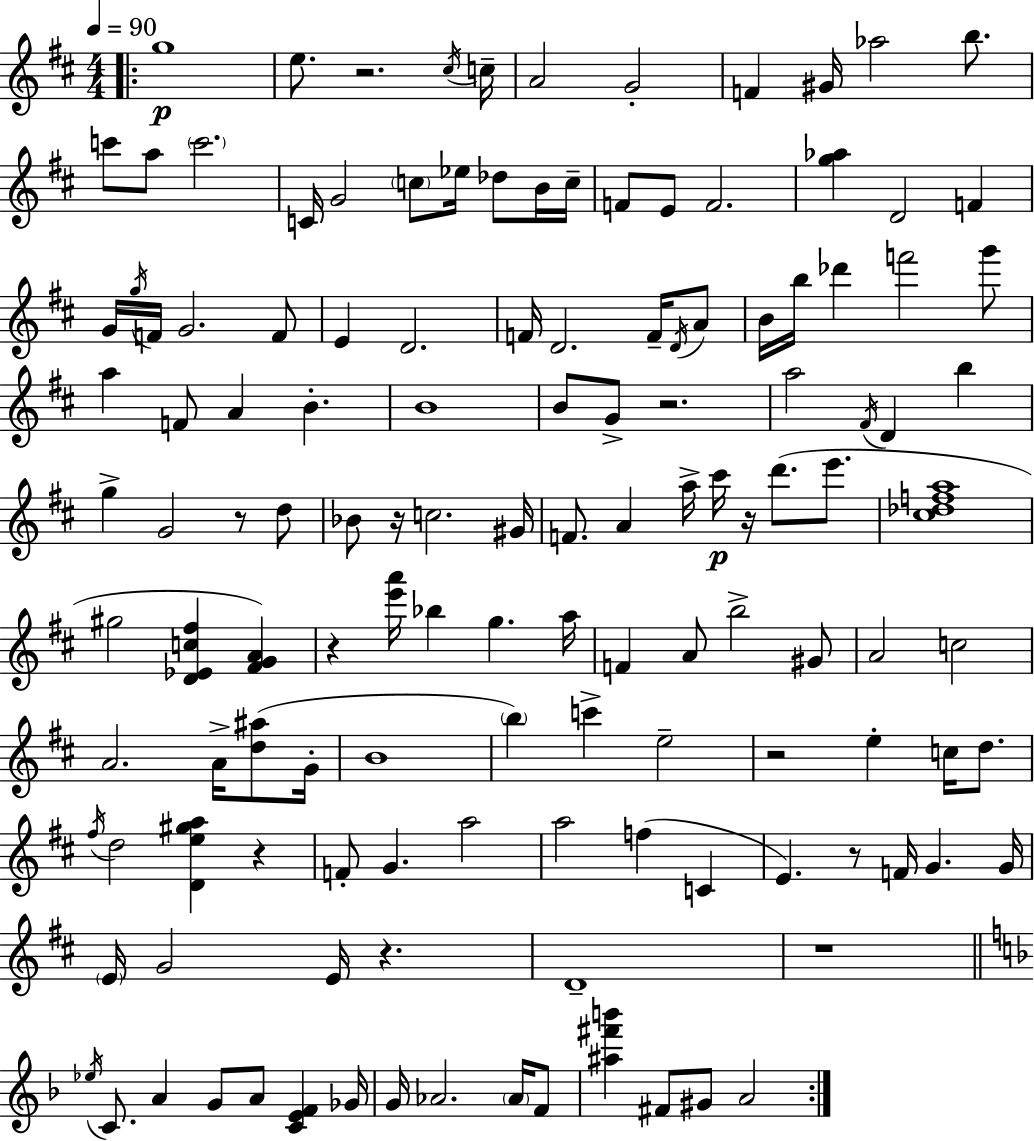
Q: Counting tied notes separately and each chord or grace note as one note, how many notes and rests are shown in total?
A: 134